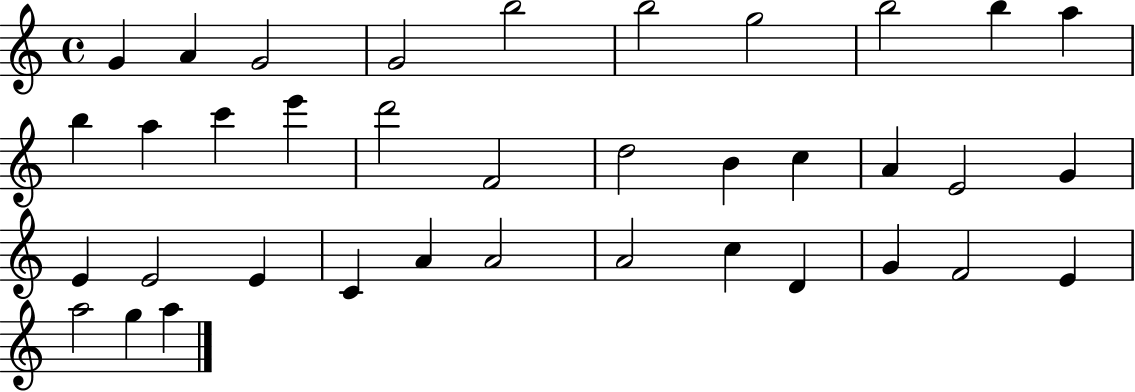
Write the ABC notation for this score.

X:1
T:
M:C
L:1/8
K:C
G2 A2 G4 | G4 b4 | b4 g4 | b4 b2 a2 |
b2 a2 c'2 e'2 | d'4 F4 | d4 B2 c2 | A2 E4 G2 |
E2 E4 E2 | C2 A2 A4 | A4 c2 D2 | G2 F4 E2 |
a4 g2 a2 |]